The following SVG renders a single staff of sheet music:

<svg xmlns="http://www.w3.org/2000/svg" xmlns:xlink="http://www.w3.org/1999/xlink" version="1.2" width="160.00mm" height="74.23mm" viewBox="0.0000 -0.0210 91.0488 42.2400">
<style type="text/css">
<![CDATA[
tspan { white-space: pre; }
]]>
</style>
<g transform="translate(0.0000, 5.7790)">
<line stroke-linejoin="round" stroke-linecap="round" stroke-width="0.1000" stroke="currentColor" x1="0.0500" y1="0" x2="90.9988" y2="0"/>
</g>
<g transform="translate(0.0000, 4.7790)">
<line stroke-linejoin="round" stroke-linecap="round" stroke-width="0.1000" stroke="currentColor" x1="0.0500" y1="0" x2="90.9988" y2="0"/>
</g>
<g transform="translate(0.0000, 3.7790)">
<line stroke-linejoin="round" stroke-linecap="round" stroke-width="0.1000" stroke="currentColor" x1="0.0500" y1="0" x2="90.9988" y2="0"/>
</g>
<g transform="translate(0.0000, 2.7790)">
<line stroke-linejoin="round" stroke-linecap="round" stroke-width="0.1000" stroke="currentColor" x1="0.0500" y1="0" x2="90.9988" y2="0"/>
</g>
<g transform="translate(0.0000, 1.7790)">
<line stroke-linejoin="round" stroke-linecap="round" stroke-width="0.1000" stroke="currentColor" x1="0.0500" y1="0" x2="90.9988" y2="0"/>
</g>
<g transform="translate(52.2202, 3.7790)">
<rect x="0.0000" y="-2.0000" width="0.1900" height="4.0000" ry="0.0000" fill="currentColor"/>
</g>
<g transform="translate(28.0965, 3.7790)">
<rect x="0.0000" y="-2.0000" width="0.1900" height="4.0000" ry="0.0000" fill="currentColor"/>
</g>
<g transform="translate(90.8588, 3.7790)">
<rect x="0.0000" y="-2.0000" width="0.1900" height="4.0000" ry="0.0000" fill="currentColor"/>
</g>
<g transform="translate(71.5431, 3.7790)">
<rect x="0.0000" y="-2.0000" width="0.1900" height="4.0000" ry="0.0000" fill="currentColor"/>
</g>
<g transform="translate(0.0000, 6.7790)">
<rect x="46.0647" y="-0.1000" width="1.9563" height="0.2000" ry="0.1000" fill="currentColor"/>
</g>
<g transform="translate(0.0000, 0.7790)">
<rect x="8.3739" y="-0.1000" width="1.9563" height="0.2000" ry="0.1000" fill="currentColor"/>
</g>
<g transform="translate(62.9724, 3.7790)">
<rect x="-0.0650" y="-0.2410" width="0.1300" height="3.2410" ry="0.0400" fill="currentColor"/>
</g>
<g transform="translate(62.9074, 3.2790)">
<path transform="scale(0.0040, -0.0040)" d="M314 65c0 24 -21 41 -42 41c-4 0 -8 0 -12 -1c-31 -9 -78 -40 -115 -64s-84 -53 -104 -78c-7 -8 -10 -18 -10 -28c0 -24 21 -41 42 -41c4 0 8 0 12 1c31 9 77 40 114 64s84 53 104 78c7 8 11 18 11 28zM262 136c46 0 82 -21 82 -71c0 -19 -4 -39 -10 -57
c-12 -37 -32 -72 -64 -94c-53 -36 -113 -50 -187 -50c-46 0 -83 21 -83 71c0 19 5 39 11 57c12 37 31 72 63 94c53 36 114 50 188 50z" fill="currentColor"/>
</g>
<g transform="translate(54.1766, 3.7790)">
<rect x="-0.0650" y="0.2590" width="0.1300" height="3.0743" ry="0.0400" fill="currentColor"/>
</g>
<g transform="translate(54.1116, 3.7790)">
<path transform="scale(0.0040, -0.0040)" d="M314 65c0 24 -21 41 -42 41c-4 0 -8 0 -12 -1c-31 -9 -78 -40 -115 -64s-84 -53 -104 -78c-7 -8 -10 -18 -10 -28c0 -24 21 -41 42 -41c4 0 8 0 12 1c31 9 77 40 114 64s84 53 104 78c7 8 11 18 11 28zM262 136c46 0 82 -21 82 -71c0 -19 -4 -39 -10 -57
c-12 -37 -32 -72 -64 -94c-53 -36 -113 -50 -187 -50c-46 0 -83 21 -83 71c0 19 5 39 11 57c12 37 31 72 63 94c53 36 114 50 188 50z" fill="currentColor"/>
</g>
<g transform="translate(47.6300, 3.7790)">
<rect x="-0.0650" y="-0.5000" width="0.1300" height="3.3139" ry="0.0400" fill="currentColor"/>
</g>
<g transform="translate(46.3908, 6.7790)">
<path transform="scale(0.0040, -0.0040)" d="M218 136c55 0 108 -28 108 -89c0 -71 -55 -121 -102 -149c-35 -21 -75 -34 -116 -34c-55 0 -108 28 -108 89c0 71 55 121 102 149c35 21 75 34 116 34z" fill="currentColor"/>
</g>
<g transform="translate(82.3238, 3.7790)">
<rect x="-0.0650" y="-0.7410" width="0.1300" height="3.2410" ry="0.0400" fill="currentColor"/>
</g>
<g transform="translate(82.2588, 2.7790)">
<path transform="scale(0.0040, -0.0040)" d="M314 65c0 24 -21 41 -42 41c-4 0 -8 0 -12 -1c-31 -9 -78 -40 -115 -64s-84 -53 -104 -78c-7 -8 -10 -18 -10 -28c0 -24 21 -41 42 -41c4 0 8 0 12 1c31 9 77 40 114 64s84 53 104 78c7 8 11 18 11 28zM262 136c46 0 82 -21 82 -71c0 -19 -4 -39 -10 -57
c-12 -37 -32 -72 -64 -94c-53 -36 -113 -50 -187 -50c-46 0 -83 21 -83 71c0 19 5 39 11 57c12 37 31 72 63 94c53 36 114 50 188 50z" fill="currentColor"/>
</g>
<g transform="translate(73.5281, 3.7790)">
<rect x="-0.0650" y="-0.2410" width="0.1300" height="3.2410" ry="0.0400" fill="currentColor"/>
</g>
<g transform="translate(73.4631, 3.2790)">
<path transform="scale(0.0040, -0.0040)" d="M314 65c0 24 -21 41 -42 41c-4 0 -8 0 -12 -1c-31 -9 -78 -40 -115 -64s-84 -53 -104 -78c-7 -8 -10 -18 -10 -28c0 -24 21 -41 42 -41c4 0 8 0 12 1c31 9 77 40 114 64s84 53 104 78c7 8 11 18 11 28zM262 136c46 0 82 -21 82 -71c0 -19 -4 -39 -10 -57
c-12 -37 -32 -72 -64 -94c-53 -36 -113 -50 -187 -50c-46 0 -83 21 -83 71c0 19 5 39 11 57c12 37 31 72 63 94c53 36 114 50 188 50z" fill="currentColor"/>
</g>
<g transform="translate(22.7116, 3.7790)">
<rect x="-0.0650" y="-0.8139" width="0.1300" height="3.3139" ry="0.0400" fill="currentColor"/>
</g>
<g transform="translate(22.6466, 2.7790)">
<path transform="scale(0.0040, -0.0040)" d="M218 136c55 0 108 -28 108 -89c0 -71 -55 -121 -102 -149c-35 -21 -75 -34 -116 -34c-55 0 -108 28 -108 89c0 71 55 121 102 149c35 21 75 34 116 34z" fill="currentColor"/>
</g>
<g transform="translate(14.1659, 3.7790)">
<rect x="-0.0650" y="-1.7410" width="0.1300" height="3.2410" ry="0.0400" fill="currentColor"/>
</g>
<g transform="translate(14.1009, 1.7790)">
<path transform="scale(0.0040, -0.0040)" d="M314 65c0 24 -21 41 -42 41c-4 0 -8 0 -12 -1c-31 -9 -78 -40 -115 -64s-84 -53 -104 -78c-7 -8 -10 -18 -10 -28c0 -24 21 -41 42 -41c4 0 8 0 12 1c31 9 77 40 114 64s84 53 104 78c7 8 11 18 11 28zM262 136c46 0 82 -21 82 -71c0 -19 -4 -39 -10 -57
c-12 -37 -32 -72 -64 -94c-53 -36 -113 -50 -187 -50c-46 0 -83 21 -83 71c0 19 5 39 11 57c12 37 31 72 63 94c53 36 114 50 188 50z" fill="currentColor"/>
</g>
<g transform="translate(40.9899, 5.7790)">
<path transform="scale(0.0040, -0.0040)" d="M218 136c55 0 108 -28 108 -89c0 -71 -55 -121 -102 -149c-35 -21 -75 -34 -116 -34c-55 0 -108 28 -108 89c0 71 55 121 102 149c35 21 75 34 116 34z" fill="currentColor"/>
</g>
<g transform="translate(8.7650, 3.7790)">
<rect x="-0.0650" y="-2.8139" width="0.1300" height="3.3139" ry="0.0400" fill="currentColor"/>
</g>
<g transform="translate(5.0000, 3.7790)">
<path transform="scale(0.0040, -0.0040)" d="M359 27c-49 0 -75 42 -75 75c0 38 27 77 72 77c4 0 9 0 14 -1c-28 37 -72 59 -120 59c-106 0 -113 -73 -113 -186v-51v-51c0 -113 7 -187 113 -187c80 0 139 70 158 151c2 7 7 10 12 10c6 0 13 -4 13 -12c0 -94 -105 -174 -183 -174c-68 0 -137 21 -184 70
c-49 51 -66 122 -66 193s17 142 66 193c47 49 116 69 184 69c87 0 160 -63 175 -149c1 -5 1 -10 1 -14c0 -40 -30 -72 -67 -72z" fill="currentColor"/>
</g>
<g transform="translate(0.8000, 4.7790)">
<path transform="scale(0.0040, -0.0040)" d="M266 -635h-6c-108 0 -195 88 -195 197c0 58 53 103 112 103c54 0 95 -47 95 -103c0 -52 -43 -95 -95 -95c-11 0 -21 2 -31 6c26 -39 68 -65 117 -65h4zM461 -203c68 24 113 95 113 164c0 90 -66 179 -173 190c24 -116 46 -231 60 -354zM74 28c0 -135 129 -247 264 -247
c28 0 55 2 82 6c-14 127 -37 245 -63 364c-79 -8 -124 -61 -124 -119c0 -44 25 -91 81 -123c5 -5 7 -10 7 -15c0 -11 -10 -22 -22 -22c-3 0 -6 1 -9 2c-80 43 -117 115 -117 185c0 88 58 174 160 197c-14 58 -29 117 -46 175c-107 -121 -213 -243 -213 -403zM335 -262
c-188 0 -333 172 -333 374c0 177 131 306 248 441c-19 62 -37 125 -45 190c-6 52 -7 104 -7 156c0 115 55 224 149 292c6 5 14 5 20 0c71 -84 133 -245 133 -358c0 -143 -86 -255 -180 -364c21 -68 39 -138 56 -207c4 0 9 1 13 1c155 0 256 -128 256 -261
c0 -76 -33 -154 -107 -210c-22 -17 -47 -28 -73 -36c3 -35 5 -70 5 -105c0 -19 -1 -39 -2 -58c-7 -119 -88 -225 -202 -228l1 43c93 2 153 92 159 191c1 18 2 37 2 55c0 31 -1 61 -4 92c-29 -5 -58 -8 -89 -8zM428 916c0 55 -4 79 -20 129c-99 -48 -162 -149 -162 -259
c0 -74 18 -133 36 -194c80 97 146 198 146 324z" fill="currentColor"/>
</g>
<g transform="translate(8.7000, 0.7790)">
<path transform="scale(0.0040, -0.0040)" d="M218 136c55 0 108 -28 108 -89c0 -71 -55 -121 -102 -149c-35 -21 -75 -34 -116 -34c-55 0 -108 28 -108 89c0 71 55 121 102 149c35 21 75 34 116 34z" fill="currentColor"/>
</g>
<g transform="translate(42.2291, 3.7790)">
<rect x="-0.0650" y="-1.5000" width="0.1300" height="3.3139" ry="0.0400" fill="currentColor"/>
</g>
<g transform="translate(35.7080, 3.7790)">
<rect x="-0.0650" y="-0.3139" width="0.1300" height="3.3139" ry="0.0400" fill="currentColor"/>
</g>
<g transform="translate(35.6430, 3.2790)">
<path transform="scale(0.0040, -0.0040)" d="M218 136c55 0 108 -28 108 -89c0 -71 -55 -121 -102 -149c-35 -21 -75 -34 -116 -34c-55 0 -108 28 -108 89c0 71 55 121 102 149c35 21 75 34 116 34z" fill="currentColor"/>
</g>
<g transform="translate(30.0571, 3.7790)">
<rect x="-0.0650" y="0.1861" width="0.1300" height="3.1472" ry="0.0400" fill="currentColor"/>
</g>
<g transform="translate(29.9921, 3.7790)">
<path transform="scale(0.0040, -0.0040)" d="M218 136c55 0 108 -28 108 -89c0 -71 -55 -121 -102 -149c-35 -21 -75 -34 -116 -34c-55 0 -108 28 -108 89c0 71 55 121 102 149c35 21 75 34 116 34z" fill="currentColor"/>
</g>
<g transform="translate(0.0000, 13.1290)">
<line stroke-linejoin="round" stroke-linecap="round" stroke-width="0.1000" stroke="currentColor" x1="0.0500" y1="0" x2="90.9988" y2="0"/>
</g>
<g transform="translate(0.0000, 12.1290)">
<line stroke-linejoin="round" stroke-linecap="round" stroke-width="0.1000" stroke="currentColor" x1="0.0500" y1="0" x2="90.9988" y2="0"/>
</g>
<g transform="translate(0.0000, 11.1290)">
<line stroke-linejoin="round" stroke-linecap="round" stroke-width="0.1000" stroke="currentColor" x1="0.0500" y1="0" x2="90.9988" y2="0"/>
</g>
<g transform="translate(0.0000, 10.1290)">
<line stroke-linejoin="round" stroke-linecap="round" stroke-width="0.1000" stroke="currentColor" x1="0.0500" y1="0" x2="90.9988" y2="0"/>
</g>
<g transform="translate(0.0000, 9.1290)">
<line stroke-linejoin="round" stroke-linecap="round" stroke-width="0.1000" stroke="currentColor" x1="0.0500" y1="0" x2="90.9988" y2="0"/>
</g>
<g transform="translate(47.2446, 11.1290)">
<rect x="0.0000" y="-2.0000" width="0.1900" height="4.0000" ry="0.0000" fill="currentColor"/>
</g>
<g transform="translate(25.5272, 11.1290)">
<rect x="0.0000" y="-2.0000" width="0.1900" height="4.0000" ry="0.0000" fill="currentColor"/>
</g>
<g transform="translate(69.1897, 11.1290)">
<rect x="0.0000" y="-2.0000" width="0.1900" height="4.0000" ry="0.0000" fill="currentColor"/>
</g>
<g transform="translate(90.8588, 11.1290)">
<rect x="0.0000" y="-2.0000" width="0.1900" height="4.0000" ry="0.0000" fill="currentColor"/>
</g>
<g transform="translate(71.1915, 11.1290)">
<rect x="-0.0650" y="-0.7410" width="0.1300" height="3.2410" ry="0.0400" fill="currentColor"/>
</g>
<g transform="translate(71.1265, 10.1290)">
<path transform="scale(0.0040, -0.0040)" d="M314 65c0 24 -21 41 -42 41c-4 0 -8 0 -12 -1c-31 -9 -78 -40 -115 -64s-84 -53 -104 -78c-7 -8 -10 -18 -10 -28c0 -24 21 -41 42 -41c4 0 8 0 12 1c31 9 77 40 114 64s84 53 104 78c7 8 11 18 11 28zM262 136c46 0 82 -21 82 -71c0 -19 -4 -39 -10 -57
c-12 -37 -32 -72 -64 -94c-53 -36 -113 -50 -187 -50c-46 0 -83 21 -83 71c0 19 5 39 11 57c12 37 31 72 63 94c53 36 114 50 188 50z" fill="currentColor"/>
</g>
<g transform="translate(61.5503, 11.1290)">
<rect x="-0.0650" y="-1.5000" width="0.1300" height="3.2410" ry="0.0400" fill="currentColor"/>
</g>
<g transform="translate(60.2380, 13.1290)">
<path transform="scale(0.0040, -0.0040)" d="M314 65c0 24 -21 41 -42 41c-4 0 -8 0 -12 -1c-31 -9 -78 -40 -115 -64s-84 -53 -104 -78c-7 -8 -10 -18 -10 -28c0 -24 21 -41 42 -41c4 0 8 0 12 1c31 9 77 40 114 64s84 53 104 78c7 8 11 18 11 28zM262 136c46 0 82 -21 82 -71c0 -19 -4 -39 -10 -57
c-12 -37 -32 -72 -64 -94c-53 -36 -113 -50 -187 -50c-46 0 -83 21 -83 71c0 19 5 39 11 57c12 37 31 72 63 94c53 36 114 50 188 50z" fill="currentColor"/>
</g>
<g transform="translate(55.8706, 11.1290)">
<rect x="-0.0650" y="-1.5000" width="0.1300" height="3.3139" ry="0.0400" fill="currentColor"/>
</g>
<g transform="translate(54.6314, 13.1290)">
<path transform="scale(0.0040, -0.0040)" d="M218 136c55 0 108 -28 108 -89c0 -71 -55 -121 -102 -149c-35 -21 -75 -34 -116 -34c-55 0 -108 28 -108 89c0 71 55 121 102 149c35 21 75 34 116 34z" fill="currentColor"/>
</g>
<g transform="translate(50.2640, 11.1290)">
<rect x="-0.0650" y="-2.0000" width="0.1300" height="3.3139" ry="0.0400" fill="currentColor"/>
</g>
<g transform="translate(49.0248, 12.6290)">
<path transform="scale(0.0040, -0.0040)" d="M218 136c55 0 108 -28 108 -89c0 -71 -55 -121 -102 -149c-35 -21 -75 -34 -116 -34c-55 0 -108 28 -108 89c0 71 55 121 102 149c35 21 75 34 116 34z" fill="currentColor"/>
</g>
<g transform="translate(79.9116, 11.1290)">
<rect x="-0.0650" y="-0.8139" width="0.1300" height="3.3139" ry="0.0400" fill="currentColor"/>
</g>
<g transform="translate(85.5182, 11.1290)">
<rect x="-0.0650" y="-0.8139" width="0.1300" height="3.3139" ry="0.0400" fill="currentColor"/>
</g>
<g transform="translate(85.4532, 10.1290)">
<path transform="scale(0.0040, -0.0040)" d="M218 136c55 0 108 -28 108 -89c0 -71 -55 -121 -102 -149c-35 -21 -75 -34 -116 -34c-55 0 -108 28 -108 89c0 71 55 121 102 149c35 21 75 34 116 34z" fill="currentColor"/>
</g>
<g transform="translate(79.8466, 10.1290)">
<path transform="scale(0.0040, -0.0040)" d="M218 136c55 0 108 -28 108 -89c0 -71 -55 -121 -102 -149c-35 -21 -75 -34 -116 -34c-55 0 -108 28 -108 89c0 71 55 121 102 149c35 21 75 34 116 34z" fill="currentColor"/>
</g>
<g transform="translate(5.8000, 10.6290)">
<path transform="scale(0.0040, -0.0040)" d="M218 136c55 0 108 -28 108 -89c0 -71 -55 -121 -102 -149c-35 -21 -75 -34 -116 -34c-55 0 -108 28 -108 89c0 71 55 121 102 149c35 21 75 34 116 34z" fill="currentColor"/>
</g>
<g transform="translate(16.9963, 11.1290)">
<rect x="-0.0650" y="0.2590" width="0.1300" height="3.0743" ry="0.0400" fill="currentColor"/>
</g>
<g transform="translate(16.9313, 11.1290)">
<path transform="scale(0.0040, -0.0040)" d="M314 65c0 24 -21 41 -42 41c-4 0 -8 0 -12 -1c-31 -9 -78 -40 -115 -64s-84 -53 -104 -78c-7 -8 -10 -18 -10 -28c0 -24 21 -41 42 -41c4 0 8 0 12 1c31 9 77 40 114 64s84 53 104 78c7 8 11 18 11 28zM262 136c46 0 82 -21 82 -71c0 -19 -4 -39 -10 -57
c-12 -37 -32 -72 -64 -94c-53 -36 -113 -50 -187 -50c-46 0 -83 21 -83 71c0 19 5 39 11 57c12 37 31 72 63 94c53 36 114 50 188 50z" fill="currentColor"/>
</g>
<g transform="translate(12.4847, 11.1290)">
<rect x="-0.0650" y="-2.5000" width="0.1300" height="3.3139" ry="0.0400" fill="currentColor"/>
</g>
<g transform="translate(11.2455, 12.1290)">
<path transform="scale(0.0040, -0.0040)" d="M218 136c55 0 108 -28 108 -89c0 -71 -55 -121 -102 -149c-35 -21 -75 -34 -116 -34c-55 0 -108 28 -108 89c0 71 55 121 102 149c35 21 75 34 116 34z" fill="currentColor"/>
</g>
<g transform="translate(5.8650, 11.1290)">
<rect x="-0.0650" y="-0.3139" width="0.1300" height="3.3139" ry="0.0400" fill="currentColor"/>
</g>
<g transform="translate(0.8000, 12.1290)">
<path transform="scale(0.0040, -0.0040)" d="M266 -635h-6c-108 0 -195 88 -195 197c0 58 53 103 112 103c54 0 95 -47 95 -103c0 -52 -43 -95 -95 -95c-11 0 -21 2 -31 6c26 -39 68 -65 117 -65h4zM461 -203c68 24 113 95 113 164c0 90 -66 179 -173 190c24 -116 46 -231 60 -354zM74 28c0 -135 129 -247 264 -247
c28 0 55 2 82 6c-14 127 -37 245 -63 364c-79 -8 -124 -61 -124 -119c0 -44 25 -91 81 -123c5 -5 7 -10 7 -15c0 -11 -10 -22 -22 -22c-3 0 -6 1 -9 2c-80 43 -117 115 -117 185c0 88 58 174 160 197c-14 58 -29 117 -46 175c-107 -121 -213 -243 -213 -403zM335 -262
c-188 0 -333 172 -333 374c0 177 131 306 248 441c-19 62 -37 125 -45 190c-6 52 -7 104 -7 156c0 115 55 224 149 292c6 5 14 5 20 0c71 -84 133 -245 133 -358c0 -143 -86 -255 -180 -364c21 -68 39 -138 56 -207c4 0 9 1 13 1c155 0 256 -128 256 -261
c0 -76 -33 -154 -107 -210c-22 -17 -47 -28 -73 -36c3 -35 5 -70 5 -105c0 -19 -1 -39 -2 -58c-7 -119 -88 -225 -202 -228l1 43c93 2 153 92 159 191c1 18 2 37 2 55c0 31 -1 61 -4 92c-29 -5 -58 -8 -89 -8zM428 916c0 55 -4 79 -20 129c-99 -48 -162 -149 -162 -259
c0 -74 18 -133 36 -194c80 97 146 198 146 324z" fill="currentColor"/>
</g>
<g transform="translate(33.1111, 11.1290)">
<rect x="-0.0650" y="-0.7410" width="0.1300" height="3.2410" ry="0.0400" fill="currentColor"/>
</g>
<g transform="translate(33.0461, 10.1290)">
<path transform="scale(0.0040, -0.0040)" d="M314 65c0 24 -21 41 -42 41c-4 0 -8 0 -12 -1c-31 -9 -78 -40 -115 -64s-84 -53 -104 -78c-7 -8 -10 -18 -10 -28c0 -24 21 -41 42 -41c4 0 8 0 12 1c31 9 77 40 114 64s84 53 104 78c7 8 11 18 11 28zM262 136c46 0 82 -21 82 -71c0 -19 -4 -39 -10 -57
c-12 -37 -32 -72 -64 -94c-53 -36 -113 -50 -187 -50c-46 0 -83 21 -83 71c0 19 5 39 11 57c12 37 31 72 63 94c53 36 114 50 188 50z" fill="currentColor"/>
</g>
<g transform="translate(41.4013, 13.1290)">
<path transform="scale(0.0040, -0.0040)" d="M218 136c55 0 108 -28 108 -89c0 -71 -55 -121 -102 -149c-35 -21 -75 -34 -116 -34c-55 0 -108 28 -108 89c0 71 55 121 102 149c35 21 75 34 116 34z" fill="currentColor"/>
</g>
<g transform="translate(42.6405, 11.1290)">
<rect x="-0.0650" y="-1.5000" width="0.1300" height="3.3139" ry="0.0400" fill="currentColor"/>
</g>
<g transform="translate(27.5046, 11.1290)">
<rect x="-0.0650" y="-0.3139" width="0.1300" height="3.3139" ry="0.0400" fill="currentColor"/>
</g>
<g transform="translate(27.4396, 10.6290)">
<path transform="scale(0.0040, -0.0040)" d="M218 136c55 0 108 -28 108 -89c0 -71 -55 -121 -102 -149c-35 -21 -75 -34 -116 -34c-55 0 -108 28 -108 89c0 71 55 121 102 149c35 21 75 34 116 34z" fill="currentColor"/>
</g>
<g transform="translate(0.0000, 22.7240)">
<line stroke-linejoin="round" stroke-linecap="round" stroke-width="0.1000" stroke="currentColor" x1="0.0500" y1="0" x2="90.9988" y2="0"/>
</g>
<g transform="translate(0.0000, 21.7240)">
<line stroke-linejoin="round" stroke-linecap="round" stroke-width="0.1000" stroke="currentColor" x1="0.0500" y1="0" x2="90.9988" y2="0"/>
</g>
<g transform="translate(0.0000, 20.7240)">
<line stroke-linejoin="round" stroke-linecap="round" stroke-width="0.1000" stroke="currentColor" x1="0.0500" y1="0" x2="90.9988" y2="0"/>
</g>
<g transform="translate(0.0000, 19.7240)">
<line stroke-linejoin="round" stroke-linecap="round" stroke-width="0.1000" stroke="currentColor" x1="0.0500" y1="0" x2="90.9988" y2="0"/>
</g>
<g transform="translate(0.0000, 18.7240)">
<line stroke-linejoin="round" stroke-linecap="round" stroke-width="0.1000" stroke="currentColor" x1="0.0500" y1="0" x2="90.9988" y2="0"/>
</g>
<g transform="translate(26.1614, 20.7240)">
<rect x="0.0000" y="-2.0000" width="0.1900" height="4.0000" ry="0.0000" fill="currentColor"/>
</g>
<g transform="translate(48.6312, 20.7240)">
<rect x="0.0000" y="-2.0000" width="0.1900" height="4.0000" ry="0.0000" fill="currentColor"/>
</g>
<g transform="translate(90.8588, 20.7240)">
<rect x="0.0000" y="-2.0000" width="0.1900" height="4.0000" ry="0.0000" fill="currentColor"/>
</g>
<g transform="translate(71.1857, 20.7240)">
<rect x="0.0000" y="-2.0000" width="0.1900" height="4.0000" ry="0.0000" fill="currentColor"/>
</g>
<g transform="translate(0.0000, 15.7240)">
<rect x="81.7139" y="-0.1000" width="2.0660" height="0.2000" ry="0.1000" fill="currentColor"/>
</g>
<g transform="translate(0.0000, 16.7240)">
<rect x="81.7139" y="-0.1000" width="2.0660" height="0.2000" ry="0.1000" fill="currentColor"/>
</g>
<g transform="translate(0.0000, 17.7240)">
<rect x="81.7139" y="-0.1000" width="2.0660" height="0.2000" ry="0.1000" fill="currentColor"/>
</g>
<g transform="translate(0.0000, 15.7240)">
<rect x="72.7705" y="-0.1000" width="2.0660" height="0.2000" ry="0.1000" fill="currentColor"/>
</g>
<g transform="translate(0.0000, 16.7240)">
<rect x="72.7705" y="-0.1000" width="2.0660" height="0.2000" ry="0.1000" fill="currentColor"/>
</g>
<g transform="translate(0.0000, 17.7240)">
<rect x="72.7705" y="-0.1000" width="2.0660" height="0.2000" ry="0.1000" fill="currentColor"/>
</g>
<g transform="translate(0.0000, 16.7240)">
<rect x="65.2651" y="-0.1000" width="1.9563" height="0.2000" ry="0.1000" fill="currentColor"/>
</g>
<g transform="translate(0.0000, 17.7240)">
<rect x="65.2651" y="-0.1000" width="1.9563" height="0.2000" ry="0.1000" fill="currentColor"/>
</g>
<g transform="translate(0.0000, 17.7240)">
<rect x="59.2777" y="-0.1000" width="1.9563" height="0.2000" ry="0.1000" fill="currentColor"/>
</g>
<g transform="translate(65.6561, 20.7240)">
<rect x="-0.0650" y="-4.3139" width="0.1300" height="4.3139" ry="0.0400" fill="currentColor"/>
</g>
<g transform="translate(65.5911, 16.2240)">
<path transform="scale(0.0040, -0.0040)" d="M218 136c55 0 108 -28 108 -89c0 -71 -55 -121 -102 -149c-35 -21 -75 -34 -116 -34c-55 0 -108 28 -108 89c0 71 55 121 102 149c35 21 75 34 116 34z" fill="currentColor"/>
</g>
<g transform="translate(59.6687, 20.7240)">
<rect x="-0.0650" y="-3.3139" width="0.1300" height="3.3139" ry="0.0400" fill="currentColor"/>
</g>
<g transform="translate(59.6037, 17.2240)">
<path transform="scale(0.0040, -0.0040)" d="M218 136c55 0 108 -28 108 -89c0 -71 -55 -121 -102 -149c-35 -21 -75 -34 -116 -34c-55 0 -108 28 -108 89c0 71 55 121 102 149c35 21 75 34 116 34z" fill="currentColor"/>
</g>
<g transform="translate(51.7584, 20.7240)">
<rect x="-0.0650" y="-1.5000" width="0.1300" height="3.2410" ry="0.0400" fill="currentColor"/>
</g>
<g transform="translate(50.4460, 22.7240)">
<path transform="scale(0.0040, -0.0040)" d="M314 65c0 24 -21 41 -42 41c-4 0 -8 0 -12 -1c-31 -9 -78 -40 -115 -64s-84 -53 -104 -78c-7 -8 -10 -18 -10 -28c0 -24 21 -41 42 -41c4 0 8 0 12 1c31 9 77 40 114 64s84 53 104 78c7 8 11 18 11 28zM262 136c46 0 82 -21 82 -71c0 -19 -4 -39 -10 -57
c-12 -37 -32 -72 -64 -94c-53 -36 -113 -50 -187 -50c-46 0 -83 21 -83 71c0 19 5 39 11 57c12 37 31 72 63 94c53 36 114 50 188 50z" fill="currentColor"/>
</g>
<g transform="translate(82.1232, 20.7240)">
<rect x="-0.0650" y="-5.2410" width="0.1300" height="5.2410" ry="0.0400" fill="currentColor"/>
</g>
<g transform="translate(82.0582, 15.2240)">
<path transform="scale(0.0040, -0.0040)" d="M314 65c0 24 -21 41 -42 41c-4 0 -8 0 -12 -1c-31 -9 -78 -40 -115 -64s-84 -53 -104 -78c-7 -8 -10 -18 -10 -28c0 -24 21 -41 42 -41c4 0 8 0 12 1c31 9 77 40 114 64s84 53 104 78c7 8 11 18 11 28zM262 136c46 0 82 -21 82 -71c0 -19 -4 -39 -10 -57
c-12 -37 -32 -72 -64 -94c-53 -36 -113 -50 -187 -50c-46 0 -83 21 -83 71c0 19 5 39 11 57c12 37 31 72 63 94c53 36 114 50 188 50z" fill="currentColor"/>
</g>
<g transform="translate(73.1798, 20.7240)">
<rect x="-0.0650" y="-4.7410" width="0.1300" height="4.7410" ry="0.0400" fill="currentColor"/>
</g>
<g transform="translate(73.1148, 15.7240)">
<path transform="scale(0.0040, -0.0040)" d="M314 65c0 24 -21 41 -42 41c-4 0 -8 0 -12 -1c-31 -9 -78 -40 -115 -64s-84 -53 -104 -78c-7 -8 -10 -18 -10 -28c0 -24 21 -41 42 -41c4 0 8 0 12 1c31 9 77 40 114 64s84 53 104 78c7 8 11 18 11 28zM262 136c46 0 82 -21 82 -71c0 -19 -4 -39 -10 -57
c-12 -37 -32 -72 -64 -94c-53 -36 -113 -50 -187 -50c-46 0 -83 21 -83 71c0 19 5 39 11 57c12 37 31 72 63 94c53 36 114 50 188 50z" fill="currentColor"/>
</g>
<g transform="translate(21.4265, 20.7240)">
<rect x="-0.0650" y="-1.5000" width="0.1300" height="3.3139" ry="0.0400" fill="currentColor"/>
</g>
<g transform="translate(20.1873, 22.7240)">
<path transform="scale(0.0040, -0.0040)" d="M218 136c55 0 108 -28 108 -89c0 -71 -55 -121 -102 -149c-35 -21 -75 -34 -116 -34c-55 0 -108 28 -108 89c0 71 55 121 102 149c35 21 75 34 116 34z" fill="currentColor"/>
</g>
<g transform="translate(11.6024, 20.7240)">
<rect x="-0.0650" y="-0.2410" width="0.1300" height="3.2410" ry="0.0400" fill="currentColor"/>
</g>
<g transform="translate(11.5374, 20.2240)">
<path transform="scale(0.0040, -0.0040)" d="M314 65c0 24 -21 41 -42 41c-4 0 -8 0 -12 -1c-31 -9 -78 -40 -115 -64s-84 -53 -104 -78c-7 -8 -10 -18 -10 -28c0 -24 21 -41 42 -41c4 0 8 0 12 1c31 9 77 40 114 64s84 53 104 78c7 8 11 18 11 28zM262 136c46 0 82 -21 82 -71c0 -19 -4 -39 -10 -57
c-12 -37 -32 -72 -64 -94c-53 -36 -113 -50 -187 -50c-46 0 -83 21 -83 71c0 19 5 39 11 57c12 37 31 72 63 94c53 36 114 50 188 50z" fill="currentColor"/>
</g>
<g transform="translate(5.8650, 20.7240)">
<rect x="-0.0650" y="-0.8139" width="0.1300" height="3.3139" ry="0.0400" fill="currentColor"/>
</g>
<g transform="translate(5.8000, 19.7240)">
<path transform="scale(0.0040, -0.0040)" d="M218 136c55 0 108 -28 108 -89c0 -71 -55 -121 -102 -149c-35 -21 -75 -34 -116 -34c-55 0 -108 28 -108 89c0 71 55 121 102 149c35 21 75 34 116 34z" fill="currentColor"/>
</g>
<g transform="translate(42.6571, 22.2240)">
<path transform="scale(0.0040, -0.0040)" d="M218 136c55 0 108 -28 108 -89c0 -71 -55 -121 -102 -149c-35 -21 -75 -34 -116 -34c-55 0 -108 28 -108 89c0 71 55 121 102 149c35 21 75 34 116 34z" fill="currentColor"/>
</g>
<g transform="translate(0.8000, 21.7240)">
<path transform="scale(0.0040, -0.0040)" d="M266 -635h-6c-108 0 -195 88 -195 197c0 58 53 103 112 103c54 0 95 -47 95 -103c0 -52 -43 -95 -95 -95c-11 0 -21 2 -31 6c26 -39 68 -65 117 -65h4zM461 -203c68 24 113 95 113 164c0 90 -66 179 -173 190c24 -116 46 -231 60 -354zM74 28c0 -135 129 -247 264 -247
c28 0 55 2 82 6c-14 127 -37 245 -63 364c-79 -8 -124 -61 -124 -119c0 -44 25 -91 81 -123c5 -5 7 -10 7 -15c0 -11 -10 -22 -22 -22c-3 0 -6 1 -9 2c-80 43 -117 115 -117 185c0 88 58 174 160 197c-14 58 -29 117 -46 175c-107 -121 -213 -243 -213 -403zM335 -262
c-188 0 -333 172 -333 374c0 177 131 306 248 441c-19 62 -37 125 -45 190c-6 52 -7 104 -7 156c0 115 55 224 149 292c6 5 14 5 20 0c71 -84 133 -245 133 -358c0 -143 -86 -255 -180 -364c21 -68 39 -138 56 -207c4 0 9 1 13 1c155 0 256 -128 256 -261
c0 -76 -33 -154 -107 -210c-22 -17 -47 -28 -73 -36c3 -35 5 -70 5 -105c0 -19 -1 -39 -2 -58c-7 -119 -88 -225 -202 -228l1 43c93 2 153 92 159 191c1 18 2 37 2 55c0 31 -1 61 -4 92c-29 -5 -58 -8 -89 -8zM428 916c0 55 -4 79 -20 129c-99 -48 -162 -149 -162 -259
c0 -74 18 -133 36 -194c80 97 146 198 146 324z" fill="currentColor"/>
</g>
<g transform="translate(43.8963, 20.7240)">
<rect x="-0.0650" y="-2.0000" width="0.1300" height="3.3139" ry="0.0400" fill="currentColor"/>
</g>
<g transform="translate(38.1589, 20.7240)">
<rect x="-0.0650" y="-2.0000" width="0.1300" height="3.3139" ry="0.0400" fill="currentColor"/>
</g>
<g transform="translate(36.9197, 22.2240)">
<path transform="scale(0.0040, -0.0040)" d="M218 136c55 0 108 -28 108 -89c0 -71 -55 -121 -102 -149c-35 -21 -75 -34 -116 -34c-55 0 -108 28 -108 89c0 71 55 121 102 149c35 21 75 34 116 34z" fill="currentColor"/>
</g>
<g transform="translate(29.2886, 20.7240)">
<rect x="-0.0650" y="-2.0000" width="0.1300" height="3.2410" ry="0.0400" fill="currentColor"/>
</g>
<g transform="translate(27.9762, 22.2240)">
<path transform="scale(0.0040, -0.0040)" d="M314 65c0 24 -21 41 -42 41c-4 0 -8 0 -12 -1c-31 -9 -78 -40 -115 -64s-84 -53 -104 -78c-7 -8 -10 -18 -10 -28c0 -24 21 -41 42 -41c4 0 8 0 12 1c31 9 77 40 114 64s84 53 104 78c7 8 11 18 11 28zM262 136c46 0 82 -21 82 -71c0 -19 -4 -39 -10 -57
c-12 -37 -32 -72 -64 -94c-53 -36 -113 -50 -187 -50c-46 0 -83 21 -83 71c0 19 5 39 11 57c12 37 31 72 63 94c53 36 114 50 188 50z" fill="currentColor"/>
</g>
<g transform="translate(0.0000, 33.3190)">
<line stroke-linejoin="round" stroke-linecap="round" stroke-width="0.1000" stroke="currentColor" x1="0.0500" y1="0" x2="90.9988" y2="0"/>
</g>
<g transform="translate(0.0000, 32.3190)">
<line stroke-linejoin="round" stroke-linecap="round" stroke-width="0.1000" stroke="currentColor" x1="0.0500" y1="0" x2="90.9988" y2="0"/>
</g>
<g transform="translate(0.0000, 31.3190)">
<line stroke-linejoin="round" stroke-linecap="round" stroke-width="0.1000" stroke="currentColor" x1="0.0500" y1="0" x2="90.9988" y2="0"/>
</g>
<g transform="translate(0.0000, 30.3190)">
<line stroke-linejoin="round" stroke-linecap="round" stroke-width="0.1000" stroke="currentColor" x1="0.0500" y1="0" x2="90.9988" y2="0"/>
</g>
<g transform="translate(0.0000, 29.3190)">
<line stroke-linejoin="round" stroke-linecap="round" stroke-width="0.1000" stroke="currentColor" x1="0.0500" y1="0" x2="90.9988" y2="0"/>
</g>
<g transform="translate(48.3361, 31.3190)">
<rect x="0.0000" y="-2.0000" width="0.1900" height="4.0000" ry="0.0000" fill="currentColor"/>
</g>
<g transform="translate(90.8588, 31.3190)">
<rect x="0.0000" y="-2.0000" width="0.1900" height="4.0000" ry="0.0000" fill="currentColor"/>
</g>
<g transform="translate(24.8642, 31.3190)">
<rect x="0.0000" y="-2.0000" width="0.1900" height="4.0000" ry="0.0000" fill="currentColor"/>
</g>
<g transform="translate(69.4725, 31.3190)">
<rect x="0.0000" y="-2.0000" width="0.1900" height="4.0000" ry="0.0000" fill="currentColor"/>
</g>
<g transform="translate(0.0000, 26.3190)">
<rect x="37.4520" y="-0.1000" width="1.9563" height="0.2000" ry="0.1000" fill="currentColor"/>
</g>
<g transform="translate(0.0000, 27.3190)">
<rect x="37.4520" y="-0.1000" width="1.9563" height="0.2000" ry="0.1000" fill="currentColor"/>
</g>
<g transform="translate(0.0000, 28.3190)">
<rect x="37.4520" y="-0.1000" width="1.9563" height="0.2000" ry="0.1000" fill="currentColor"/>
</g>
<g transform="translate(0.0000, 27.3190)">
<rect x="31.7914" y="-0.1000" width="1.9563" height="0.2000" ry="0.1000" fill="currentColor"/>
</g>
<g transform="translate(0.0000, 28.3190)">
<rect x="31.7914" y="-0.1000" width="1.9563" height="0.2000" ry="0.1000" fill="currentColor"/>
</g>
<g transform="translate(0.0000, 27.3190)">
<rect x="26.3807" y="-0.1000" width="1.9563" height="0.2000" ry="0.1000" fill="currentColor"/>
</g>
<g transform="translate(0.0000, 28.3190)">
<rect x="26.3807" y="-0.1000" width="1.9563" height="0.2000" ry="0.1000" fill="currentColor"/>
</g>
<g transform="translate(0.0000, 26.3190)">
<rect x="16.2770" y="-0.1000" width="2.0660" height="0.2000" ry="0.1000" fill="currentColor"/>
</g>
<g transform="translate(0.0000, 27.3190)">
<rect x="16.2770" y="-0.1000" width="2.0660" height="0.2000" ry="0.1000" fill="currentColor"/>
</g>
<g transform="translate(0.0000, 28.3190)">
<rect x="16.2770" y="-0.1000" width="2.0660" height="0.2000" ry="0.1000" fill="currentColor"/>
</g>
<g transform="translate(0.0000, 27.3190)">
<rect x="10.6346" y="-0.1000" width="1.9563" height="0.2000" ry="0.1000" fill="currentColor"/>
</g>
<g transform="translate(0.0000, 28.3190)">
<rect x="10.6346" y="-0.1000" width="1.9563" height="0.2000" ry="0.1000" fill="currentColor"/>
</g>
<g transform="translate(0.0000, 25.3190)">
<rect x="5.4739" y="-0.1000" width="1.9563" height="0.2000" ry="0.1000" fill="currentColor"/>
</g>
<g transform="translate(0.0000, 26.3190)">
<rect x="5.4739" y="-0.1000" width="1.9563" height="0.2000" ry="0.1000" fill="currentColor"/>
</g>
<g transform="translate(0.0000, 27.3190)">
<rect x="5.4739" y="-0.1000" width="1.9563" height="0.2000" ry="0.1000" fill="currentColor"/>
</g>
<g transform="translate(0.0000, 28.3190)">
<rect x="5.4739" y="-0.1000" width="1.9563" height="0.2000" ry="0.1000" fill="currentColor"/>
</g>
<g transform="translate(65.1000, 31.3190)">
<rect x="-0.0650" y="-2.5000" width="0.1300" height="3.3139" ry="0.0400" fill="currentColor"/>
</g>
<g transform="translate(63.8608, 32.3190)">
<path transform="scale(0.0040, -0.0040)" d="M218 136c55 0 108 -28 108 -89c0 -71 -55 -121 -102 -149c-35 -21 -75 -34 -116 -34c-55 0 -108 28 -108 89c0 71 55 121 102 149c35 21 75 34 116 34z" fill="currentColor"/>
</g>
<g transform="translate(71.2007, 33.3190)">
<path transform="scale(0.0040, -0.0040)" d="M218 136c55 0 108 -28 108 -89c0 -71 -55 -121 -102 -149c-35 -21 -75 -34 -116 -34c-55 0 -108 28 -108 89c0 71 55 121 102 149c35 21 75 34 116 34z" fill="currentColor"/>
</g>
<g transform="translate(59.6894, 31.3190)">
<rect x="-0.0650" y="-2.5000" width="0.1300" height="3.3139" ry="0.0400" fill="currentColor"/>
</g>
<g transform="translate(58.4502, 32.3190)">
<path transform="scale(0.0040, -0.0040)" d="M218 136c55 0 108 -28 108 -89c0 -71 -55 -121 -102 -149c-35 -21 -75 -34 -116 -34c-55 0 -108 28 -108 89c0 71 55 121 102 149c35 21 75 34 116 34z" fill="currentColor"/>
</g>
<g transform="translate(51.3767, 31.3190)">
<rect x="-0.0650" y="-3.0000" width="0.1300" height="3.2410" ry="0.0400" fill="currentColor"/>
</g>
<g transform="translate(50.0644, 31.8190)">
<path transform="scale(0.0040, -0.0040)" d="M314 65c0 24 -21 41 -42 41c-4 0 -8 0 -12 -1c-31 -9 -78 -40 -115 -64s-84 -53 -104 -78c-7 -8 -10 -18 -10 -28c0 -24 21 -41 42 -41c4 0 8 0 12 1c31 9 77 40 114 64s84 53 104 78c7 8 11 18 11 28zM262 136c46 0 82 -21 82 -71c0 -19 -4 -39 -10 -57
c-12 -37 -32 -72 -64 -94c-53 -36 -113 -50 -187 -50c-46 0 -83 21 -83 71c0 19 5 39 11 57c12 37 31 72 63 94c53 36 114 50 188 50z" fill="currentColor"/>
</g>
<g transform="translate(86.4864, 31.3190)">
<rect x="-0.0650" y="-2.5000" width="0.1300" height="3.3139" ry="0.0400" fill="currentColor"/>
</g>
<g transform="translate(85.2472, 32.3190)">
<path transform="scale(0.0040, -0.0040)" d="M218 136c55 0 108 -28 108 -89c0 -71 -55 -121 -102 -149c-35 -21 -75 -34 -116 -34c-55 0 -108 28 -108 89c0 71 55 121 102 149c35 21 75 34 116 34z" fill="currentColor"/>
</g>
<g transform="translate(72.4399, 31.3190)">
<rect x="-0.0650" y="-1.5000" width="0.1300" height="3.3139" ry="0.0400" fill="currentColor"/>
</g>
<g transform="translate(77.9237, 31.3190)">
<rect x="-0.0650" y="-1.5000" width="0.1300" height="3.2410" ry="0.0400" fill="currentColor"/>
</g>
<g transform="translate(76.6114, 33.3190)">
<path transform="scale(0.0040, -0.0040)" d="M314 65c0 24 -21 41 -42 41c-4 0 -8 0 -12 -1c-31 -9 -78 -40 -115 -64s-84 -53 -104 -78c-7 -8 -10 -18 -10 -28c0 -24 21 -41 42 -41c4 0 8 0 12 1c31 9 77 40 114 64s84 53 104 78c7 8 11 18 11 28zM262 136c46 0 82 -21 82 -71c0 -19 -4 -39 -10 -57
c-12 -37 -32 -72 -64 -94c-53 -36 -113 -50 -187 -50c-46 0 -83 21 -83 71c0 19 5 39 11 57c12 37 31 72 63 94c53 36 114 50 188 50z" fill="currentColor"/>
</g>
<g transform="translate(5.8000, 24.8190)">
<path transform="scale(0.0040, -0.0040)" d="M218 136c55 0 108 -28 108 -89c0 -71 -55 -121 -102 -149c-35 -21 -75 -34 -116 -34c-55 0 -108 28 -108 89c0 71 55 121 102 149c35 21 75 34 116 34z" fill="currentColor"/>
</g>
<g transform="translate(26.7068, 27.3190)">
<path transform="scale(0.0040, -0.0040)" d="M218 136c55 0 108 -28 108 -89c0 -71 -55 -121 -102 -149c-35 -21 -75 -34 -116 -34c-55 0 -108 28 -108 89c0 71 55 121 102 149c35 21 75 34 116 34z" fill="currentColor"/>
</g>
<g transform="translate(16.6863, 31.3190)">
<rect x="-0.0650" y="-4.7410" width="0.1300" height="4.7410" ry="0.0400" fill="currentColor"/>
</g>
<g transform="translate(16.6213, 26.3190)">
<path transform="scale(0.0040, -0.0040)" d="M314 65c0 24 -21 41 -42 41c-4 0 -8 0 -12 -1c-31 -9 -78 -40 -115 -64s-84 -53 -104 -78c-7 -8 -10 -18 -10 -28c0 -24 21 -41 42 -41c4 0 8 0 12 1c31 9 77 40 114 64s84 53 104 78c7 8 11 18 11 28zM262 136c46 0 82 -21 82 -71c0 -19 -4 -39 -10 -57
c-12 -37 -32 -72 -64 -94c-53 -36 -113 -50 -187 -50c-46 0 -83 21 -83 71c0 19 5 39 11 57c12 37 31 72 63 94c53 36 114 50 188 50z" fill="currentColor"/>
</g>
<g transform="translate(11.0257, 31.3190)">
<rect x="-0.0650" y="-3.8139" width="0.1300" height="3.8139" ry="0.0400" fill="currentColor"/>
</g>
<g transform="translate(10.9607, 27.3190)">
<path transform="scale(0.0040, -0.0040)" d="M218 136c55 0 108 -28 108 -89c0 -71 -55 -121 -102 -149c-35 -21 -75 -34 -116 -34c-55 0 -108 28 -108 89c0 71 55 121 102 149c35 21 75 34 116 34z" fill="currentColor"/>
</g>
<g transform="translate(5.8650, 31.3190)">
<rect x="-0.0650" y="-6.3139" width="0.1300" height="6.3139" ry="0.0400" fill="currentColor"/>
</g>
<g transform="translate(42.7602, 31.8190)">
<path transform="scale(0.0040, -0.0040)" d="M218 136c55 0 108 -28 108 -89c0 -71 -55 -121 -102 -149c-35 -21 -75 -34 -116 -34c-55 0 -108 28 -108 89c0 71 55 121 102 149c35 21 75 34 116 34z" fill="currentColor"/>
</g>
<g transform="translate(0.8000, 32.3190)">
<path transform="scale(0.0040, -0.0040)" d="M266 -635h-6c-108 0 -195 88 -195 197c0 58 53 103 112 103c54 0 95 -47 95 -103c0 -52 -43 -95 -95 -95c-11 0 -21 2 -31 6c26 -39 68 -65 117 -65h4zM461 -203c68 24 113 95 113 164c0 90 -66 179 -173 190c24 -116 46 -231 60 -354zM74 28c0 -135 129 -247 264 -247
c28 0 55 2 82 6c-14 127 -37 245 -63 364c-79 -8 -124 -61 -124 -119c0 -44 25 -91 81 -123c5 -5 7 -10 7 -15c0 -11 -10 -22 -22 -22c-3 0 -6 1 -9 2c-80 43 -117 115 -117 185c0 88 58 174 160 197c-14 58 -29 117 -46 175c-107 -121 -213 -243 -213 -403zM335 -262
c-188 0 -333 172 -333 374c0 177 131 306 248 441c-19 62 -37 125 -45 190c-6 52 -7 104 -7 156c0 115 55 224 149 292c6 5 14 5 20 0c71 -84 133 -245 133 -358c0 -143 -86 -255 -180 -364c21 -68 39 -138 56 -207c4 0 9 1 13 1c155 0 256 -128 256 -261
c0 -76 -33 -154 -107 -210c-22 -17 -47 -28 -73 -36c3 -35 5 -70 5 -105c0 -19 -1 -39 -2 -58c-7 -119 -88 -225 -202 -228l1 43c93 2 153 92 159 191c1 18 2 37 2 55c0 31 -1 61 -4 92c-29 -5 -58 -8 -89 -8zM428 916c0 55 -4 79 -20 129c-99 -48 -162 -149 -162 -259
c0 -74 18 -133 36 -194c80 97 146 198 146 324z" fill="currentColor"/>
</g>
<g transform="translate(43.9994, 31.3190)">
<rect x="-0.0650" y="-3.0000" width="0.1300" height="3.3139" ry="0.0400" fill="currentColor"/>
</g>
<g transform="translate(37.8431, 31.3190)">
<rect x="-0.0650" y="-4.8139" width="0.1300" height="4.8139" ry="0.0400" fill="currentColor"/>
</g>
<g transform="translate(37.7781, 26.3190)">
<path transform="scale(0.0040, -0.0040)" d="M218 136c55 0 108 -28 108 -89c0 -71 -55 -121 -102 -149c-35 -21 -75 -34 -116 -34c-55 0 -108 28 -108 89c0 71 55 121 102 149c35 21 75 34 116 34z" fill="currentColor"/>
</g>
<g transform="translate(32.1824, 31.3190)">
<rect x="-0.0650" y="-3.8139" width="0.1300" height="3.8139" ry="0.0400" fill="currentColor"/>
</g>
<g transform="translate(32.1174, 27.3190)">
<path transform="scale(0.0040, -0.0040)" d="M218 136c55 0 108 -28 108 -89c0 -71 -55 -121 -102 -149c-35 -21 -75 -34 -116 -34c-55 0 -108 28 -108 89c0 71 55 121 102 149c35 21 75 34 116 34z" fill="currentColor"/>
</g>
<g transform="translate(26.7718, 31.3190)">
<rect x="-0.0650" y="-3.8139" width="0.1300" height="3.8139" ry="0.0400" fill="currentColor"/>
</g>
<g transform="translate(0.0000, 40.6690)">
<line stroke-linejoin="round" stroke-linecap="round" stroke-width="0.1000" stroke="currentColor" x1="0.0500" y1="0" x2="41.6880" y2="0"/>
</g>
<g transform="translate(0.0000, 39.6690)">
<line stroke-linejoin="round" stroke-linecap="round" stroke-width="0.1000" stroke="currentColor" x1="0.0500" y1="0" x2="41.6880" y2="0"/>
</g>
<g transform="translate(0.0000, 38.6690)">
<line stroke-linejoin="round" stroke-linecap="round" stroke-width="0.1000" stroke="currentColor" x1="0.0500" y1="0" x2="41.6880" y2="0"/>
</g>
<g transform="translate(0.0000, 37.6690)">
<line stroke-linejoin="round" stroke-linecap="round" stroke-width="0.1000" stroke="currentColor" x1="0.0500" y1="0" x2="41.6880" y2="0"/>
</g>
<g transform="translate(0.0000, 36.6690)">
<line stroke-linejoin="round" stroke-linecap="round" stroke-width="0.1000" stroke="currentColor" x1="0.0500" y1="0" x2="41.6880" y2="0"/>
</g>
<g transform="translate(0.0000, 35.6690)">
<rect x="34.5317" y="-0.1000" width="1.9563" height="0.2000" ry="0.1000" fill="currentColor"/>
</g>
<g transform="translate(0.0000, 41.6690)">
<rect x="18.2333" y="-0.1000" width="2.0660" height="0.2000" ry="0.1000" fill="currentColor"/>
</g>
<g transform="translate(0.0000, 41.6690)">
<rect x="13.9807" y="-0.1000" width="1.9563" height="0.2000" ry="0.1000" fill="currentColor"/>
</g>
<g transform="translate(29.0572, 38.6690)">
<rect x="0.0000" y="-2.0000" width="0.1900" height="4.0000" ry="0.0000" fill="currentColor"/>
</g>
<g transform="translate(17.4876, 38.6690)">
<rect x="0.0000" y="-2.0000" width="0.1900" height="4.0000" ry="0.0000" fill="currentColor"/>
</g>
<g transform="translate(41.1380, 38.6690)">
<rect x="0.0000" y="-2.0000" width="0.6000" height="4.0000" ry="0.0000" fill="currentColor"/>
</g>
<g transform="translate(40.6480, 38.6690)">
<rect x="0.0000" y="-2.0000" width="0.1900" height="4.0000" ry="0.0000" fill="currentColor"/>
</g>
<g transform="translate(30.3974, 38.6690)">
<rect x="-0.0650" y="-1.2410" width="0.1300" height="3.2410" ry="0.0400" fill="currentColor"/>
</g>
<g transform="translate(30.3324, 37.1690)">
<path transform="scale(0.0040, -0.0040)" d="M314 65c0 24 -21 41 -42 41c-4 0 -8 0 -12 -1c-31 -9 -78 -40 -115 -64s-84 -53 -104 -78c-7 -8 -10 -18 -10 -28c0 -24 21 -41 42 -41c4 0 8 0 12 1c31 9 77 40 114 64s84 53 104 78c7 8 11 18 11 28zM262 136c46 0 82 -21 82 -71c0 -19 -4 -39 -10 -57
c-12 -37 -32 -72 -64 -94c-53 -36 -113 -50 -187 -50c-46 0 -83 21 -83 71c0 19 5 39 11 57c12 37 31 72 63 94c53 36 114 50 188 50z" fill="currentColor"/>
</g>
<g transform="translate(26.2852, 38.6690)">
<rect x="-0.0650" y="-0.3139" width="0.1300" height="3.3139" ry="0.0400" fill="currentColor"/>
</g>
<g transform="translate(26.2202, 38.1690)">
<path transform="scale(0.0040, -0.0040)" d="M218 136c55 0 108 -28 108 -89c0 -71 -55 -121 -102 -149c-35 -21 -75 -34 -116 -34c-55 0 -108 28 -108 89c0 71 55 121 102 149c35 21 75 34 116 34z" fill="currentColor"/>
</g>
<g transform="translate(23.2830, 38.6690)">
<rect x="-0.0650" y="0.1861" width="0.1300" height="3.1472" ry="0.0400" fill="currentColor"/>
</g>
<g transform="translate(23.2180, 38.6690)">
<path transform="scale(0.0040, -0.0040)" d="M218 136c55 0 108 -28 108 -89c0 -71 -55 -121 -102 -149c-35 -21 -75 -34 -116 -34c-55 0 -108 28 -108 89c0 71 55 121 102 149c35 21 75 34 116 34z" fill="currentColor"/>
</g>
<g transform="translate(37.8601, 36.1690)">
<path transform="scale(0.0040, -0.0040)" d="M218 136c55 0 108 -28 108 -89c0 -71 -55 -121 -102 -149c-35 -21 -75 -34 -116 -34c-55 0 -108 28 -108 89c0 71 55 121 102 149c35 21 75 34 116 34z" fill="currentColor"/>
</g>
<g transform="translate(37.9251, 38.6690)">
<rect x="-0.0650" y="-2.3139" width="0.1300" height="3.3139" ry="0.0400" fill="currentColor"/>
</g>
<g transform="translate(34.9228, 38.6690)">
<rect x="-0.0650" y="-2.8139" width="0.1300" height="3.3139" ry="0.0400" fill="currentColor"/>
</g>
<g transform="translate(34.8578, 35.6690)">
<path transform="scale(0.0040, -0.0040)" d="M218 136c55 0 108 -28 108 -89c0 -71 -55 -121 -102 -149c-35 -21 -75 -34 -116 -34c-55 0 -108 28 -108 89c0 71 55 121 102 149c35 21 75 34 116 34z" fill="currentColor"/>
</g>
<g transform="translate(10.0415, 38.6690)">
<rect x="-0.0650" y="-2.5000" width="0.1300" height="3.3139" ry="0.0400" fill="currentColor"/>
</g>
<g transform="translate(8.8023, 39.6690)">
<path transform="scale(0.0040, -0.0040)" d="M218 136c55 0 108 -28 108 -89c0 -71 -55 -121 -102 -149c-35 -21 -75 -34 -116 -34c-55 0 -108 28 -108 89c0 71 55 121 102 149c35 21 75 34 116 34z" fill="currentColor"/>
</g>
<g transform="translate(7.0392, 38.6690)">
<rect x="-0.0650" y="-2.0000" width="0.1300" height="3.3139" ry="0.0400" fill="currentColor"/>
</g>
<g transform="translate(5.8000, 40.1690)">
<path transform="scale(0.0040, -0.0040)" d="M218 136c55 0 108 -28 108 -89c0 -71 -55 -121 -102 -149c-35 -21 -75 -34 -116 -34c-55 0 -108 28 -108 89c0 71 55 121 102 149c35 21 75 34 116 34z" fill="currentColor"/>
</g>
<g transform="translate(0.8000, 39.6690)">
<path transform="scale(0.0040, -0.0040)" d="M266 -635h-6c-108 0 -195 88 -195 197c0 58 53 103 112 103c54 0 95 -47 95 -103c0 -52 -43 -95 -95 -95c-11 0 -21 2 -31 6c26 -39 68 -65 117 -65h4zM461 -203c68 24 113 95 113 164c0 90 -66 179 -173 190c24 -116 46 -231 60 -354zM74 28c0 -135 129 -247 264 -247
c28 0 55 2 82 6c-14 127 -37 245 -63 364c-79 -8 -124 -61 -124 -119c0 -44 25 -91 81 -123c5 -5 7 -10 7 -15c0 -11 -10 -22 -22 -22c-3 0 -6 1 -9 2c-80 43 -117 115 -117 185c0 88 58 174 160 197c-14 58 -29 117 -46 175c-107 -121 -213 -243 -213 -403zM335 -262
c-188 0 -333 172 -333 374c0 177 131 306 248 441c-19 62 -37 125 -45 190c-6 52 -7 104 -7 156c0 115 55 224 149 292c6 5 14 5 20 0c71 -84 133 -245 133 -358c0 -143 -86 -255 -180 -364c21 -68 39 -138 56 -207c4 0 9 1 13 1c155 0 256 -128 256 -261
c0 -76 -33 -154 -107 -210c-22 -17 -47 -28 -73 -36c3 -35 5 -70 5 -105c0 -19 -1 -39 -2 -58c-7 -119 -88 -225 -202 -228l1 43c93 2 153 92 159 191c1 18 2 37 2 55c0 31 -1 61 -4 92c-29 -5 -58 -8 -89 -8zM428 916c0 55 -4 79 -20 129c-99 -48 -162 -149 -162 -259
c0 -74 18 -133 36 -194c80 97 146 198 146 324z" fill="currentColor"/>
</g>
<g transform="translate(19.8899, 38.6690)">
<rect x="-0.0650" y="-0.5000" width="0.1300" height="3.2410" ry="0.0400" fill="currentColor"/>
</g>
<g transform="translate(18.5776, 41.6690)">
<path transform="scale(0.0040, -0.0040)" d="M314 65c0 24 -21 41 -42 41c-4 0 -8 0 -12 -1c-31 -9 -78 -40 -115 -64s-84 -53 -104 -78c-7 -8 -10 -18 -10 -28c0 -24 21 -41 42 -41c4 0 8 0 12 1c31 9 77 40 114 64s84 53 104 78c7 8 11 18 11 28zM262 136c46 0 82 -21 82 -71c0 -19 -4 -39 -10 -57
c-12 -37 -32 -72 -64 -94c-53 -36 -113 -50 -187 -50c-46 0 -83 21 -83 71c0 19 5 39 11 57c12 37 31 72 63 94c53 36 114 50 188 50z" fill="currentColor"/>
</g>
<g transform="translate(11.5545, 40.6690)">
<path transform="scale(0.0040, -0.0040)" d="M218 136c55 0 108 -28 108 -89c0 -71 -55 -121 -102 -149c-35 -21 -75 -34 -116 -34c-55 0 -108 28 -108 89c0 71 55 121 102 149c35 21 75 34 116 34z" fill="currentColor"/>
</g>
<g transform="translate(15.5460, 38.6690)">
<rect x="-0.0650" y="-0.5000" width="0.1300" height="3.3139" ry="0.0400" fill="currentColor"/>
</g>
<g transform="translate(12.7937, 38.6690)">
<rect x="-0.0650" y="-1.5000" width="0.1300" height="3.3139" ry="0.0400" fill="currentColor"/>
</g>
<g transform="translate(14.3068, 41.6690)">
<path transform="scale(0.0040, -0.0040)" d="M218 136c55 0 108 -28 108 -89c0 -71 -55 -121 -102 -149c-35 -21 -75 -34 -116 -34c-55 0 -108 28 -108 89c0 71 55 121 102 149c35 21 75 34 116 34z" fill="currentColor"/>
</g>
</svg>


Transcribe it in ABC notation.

X:1
T:
M:C
L:1/8
K:C
a2 f4 d2 | B2 c2 E2 C2 | B4 c4 | c4 d4 |
c2 G2 B4 | c2 d4 E2 | F2 E2 E4 | d4 d2 d2 |
d2 c4 E2 | F4 F2 F2 | E4 b2 d'2 | e'4 f'4 |
a'2 c'2 e'4 | c'2 c'2 e'2 A2 | A4 G2 G2 | E2 E4 G2 |
F2 G2 E2 C2 | C4 B2 c2 | e4 a2 g2 |]